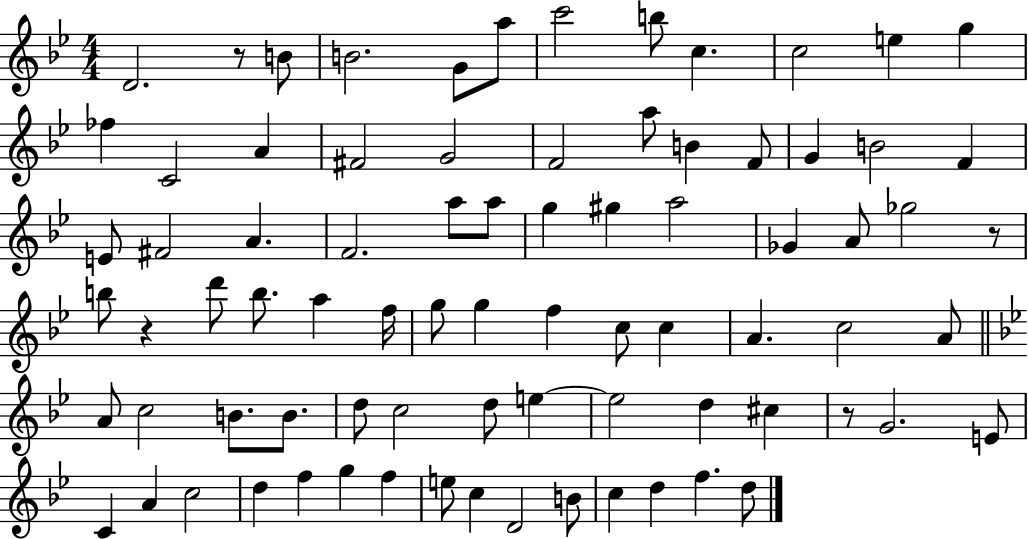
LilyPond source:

{
  \clef treble
  \numericTimeSignature
  \time 4/4
  \key bes \major
  d'2. r8 b'8 | b'2. g'8 a''8 | c'''2 b''8 c''4. | c''2 e''4 g''4 | \break fes''4 c'2 a'4 | fis'2 g'2 | f'2 a''8 b'4 f'8 | g'4 b'2 f'4 | \break e'8 fis'2 a'4. | f'2. a''8 a''8 | g''4 gis''4 a''2 | ges'4 a'8 ges''2 r8 | \break b''8 r4 d'''8 b''8. a''4 f''16 | g''8 g''4 f''4 c''8 c''4 | a'4. c''2 a'8 | \bar "||" \break \key bes \major a'8 c''2 b'8. b'8. | d''8 c''2 d''8 e''4~ | e''2 d''4 cis''4 | r8 g'2. e'8 | \break c'4 a'4 c''2 | d''4 f''4 g''4 f''4 | e''8 c''4 d'2 b'8 | c''4 d''4 f''4. d''8 | \break \bar "|."
}